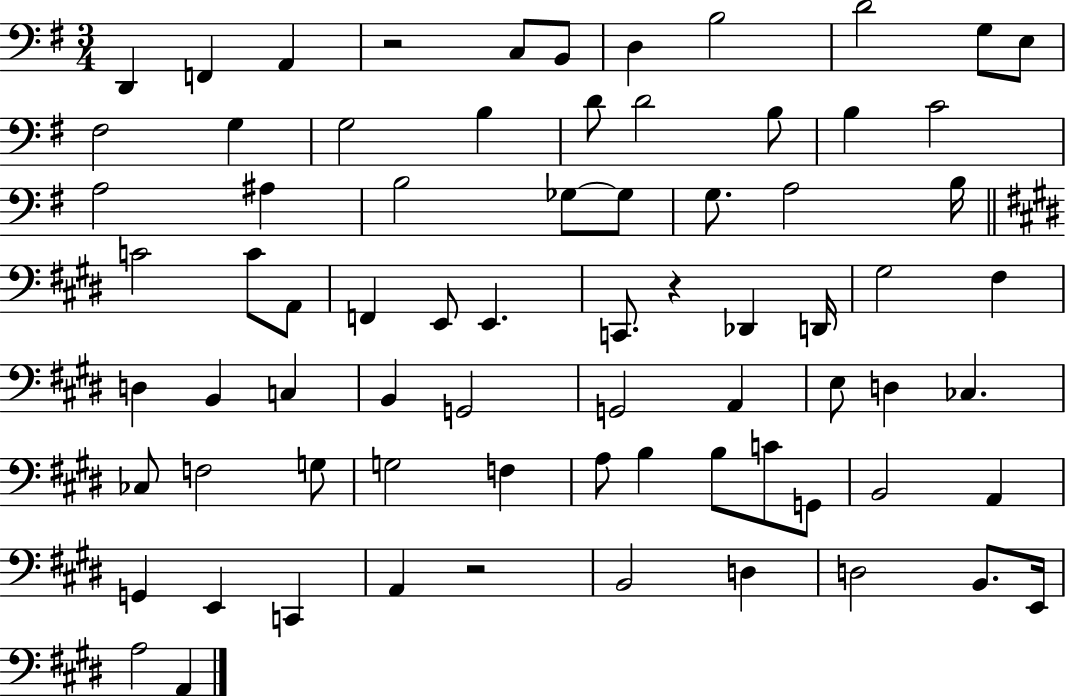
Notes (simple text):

D2/q F2/q A2/q R/h C3/e B2/e D3/q B3/h D4/h G3/e E3/e F#3/h G3/q G3/h B3/q D4/e D4/h B3/e B3/q C4/h A3/h A#3/q B3/h Gb3/e Gb3/e G3/e. A3/h B3/s C4/h C4/e A2/e F2/q E2/e E2/q. C2/e. R/q Db2/q D2/s G#3/h F#3/q D3/q B2/q C3/q B2/q G2/h G2/h A2/q E3/e D3/q Cb3/q. Cb3/e F3/h G3/e G3/h F3/q A3/e B3/q B3/e C4/e G2/e B2/h A2/q G2/q E2/q C2/q A2/q R/h B2/h D3/q D3/h B2/e. E2/s A3/h A2/q